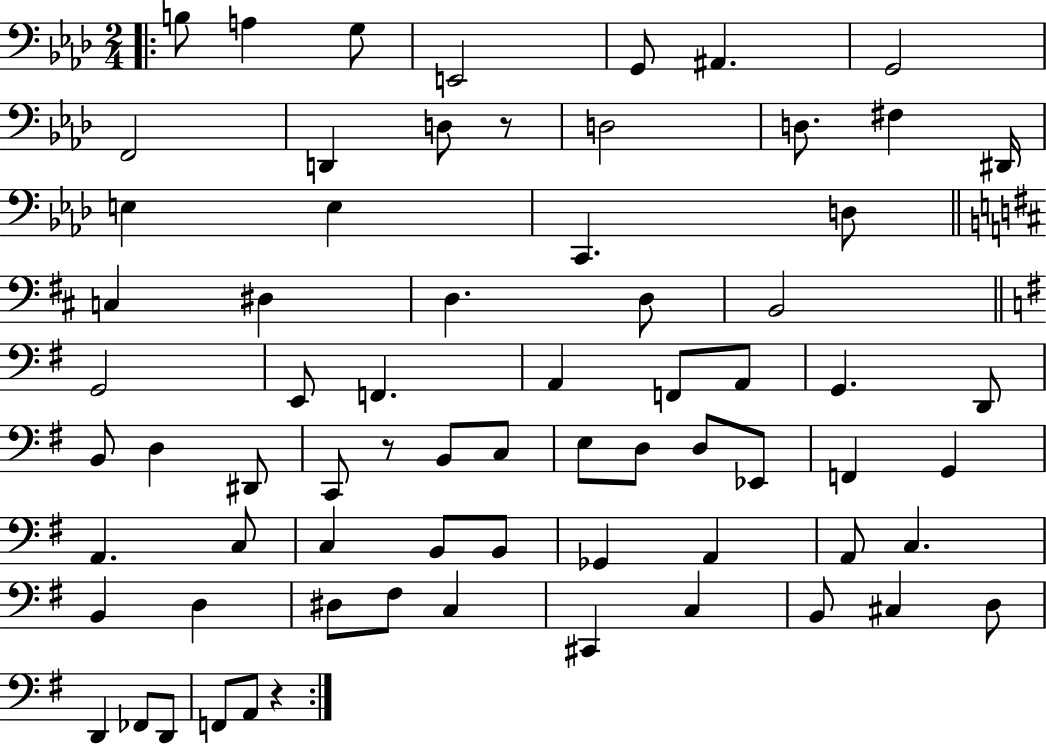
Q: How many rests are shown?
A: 3